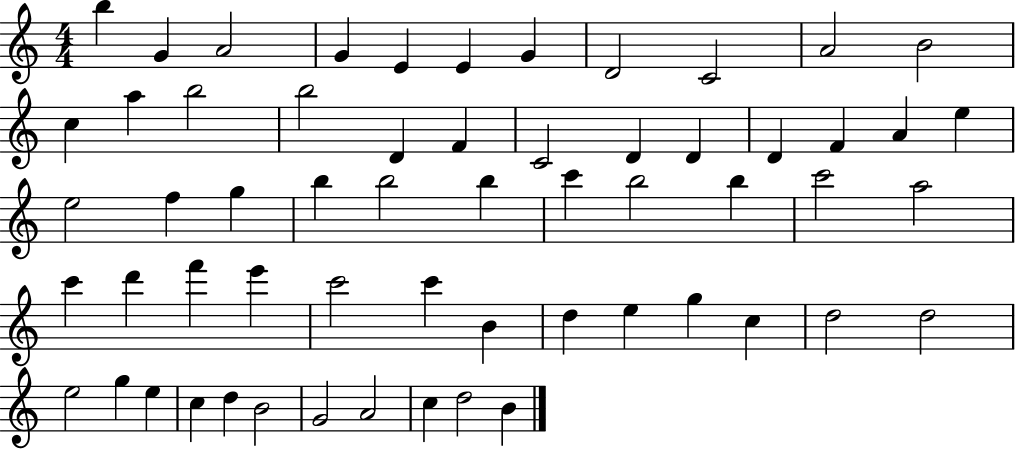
X:1
T:
M:4/4
L:1/8
K:C
b2 G2 A4 | G2 E2 E2 G2 | D4 C4 | A4 B4 |
c2 a2 b4 | b4 D2 F2 | C4 D2 D2 | D2 F2 A2 e2 |
e4 f2 g2 | b2 b4 b2 | c'2 b4 b2 | c'4 a4 |
c'2 d'2 f'2 e'2 | c'4 c'2 B2 | d2 e2 g2 c2 | d4 d4 |
e4 g2 e2 | c2 d2 B4 | G4 A4 | c2 d4 B2 |]